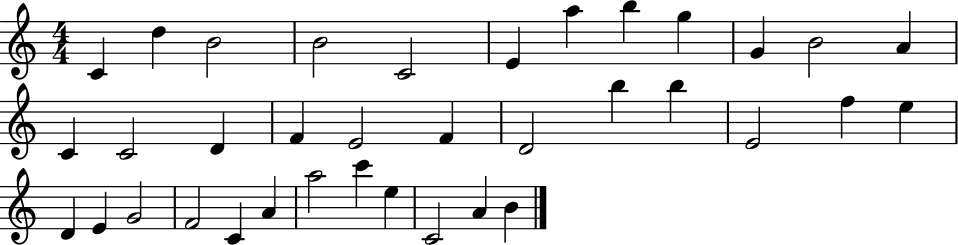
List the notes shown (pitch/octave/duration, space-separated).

C4/q D5/q B4/h B4/h C4/h E4/q A5/q B5/q G5/q G4/q B4/h A4/q C4/q C4/h D4/q F4/q E4/h F4/q D4/h B5/q B5/q E4/h F5/q E5/q D4/q E4/q G4/h F4/h C4/q A4/q A5/h C6/q E5/q C4/h A4/q B4/q